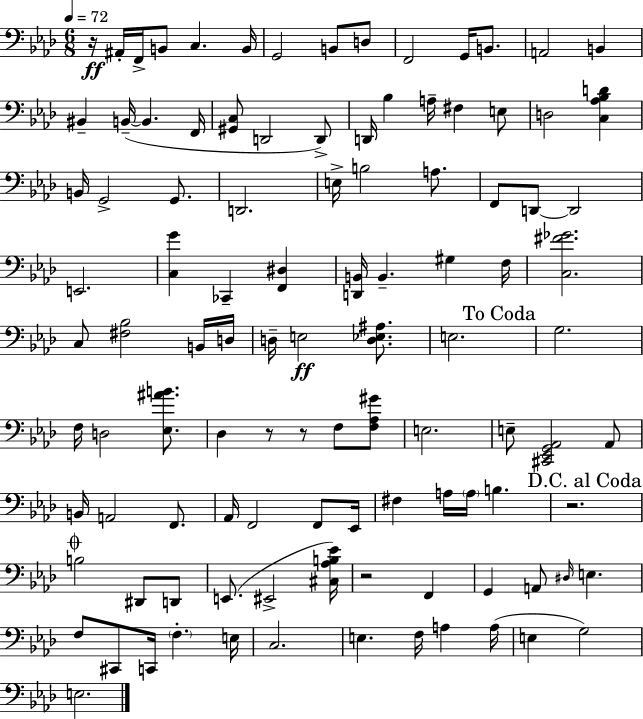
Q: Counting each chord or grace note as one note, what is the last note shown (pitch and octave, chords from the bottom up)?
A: E3